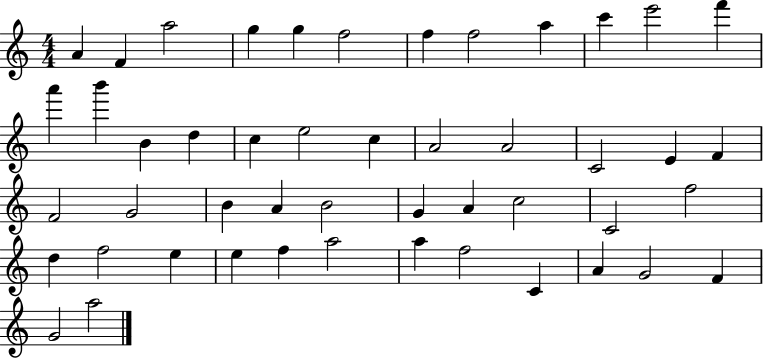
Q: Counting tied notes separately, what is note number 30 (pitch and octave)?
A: G4